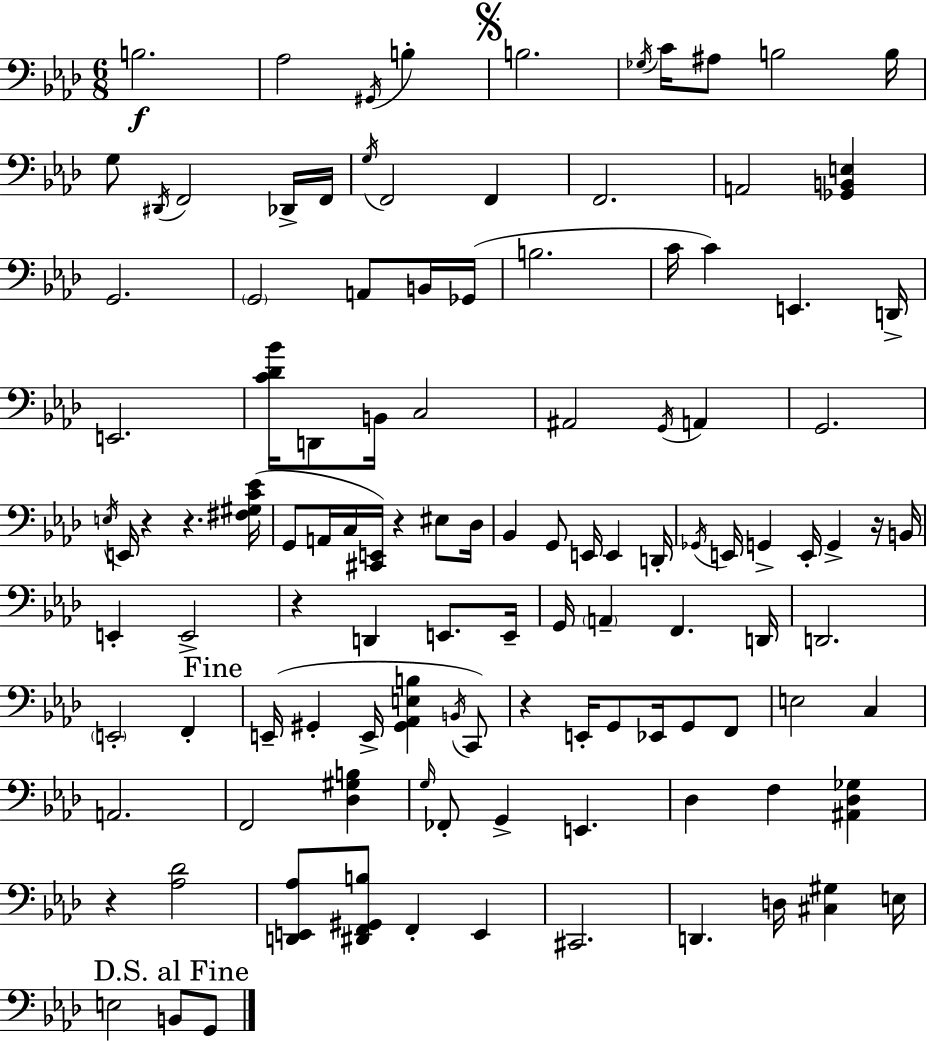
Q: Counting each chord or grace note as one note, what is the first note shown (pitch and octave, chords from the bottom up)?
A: B3